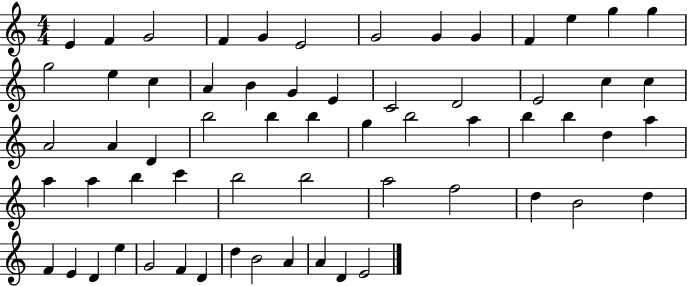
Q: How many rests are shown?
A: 0